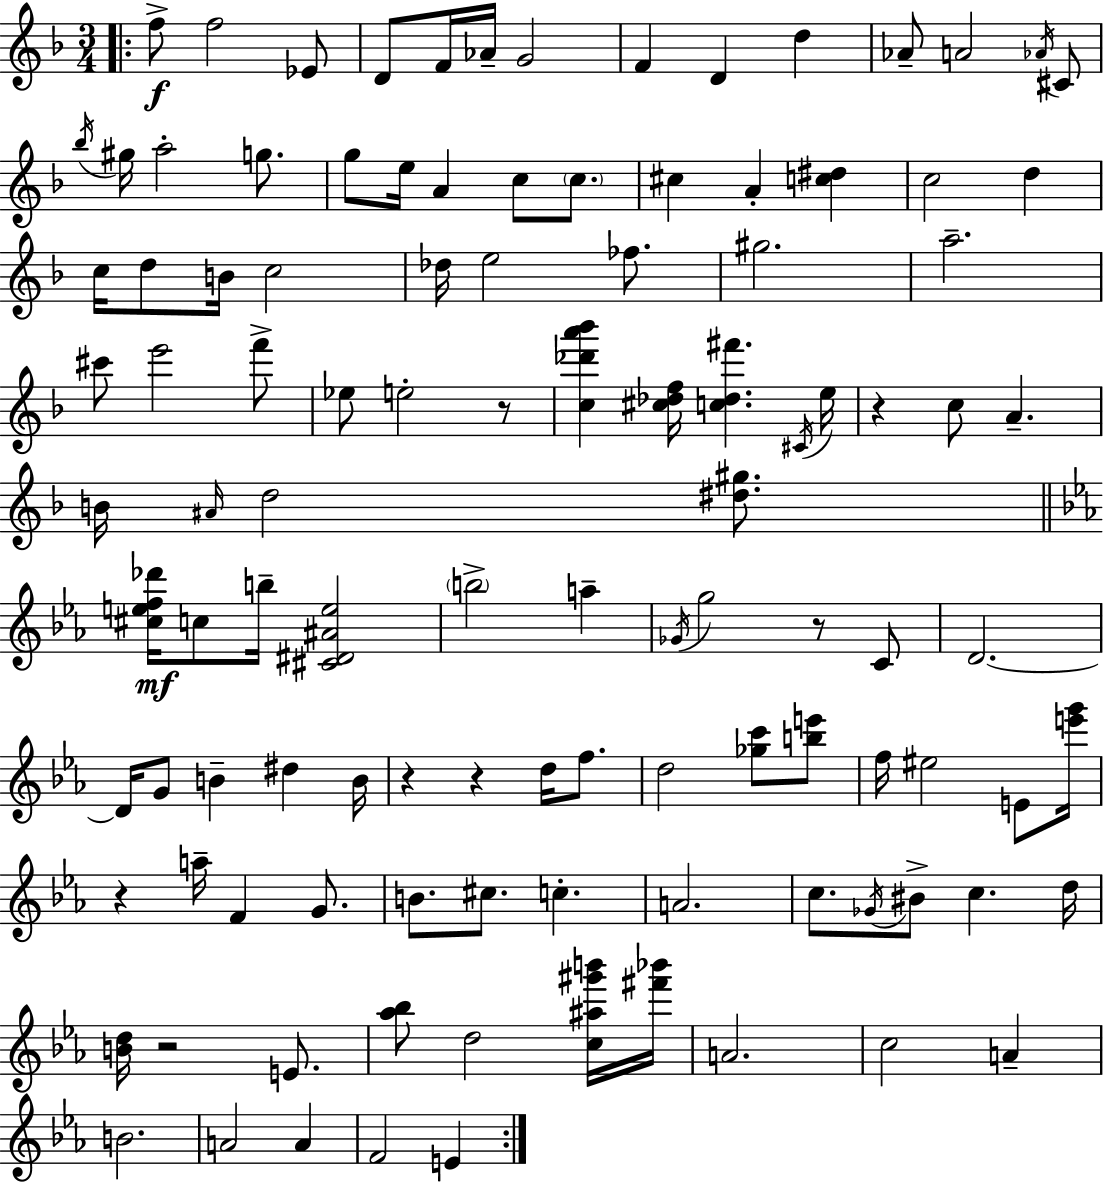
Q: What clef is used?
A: treble